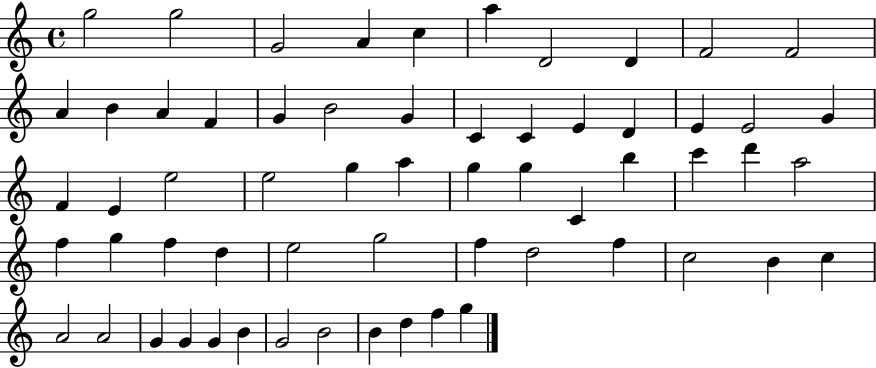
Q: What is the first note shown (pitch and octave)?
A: G5